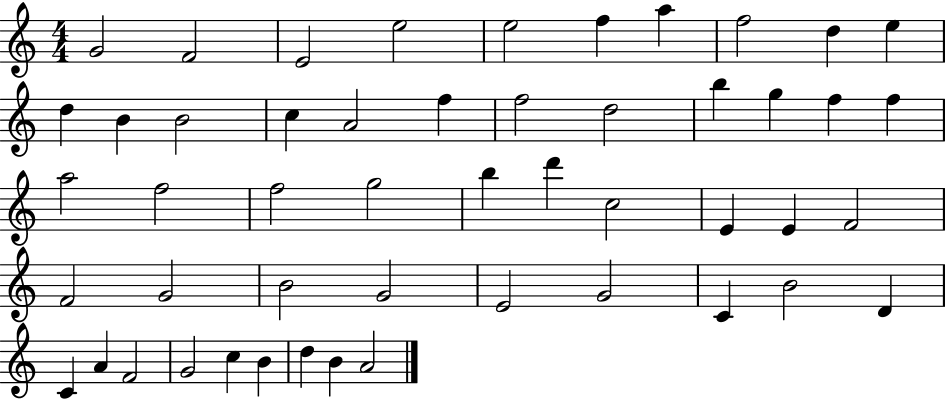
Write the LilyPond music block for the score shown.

{
  \clef treble
  \numericTimeSignature
  \time 4/4
  \key c \major
  g'2 f'2 | e'2 e''2 | e''2 f''4 a''4 | f''2 d''4 e''4 | \break d''4 b'4 b'2 | c''4 a'2 f''4 | f''2 d''2 | b''4 g''4 f''4 f''4 | \break a''2 f''2 | f''2 g''2 | b''4 d'''4 c''2 | e'4 e'4 f'2 | \break f'2 g'2 | b'2 g'2 | e'2 g'2 | c'4 b'2 d'4 | \break c'4 a'4 f'2 | g'2 c''4 b'4 | d''4 b'4 a'2 | \bar "|."
}